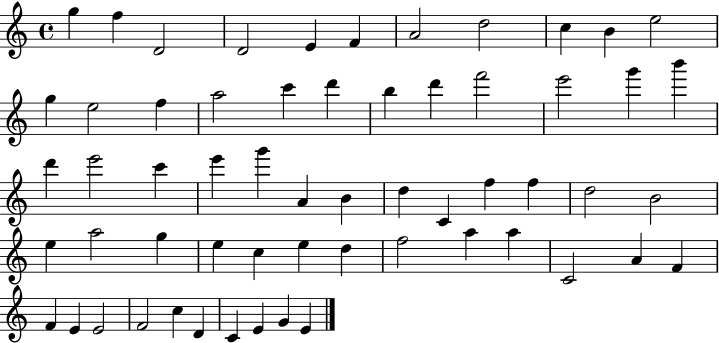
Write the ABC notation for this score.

X:1
T:
M:C
L:1/8
K:C
g2 f2 D4 | D4 E2 F2 | A4 d4 | c2 B2 e4 |
g2 e4 f2 | a4 c'2 d'2 | b2 d'2 f'4 | e'4 g'2 b'2 |
d'2 e'4 c'2 | e'2 g'2 A2 B2 | d2 C2 f2 f2 | d4 B4 |
e2 a4 g2 | e2 c2 e2 d2 | f4 a2 a2 | C4 A2 F2 |
F2 E2 E4 | F4 c2 D2 | C2 E2 G2 E2 |]